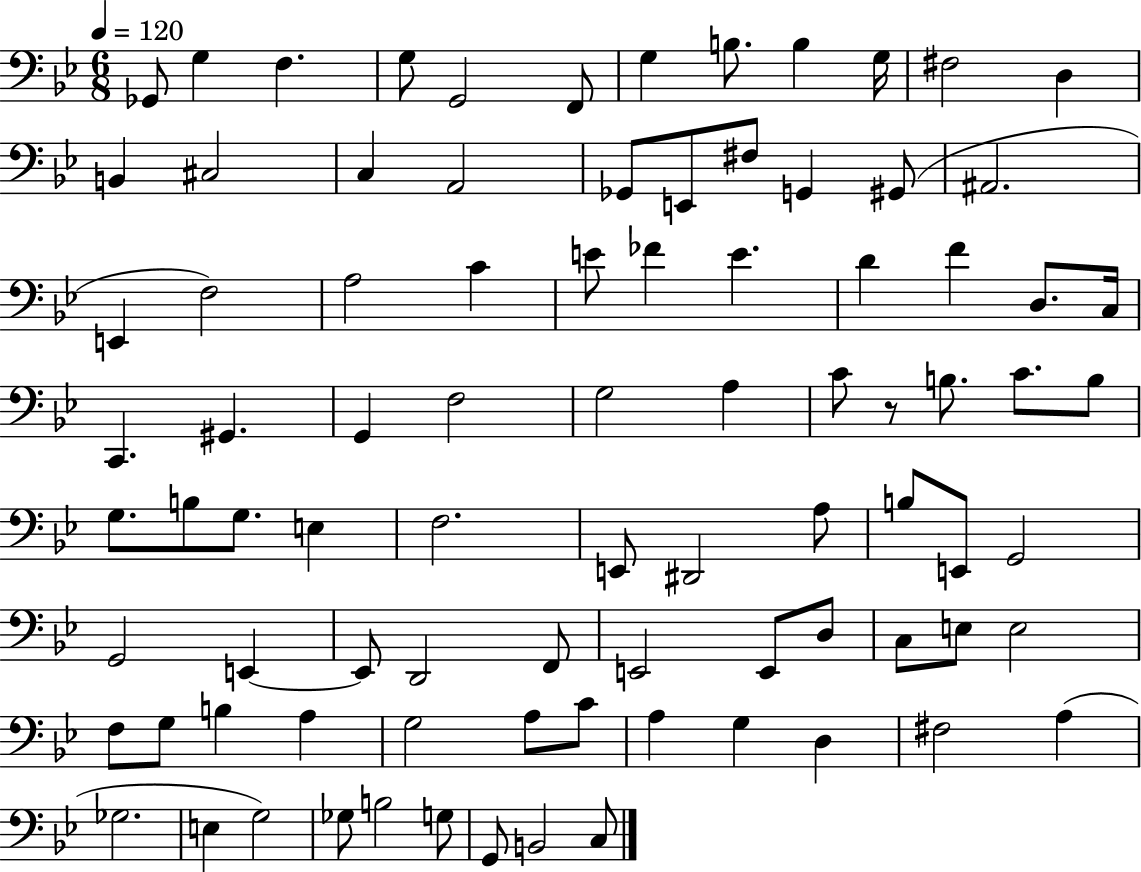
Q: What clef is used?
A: bass